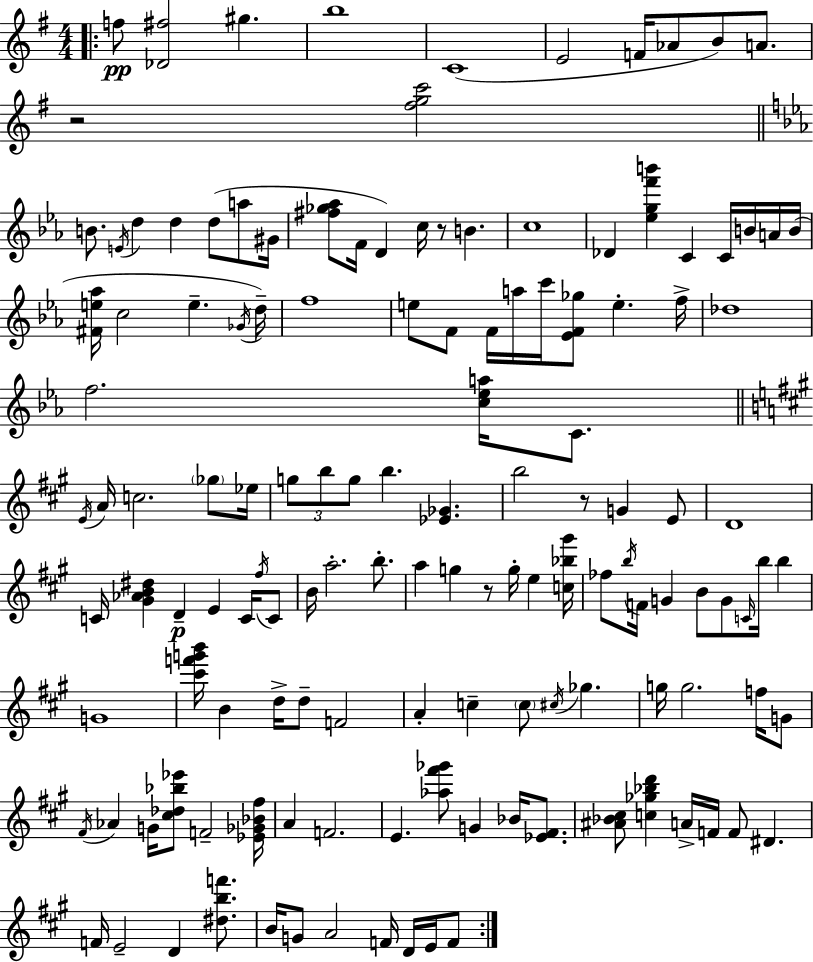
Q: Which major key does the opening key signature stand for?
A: G major